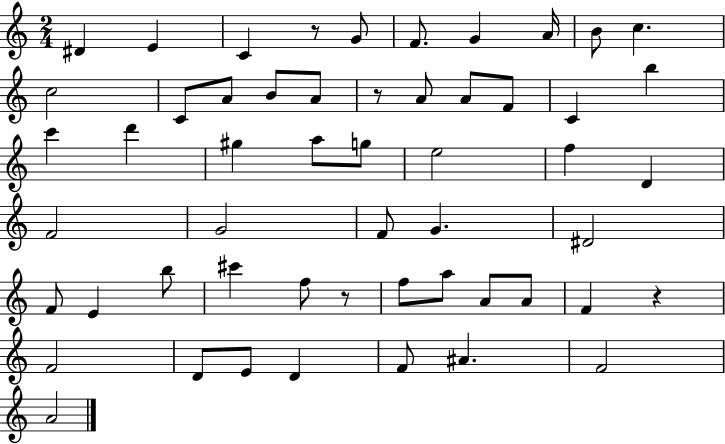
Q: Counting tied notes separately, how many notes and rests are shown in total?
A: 54